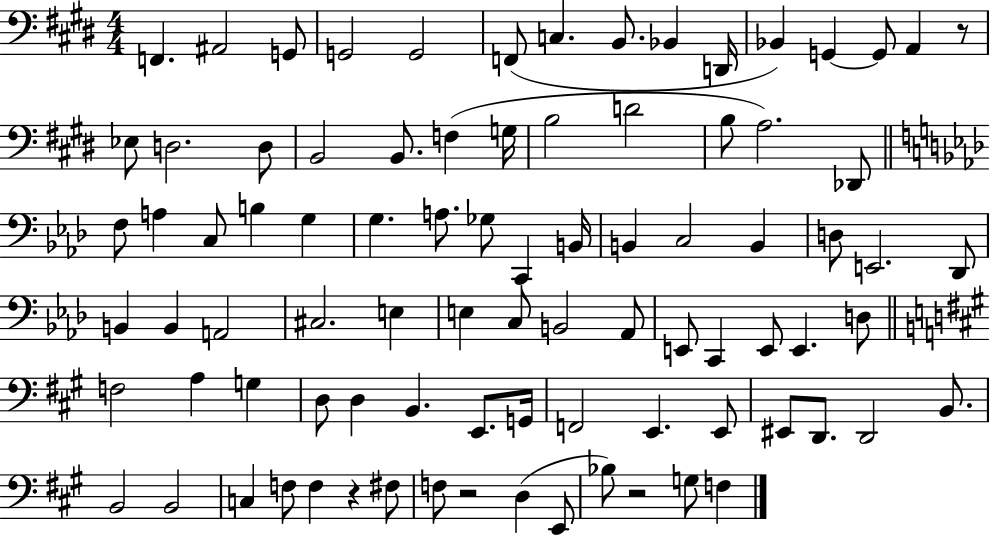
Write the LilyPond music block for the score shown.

{
  \clef bass
  \numericTimeSignature
  \time 4/4
  \key e \major
  f,4. ais,2 g,8 | g,2 g,2 | f,8( c4. b,8. bes,4 d,16 | bes,4) g,4~ g,8 a,4 r8 | \break ees8 d2. d8 | b,2 b,8. f4( g16 | b2 d'2 | b8 a2.) des,8 | \break \bar "||" \break \key f \minor f8 a4 c8 b4 g4 | g4. a8. ges8 c,4 b,16 | b,4 c2 b,4 | d8 e,2. des,8 | \break b,4 b,4 a,2 | cis2. e4 | e4 c8 b,2 aes,8 | e,8 c,4 e,8 e,4. d8 | \break \bar "||" \break \key a \major f2 a4 g4 | d8 d4 b,4. e,8. g,16 | f,2 e,4. e,8 | eis,8 d,8. d,2 b,8. | \break b,2 b,2 | c4 f8 f4 r4 fis8 | f8 r2 d4( e,8 | bes8) r2 g8 f4 | \break \bar "|."
}